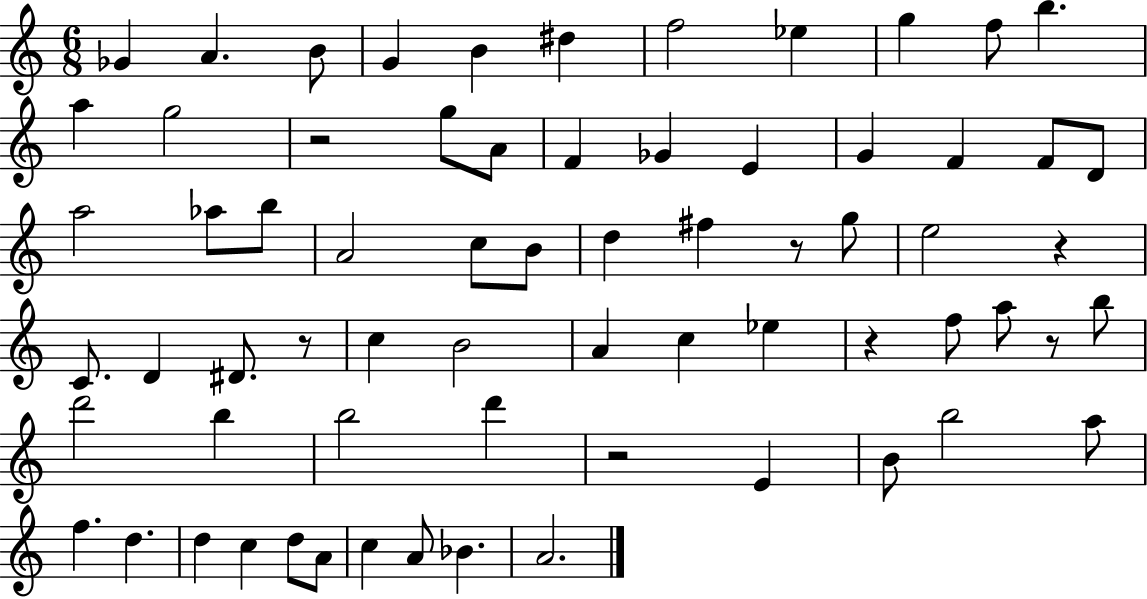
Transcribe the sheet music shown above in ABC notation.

X:1
T:
M:6/8
L:1/8
K:C
_G2 A3 B | G2 B2 ^d2 | f4 _e2 | g2 f b3 |
a2 g4 | z4 g A | F2 _G2 E2 | G2 F2 F D |
a4 _a b | A4 c B | d2 ^f2 z g | e4 z2 |
C3/2 D2 ^D3/2 z | c2 B4 | A2 c2 _e2 | z2 f a z b |
d'4 b2 | b4 d'2 | z4 E2 | B b4 a |
f3 d3 | d2 c2 d A | c2 A _B3 | A6 |]